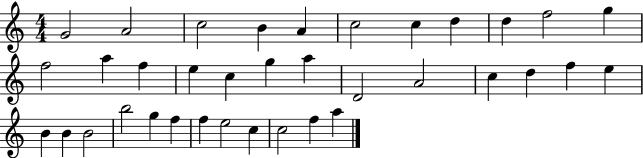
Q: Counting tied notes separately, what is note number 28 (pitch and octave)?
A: B5